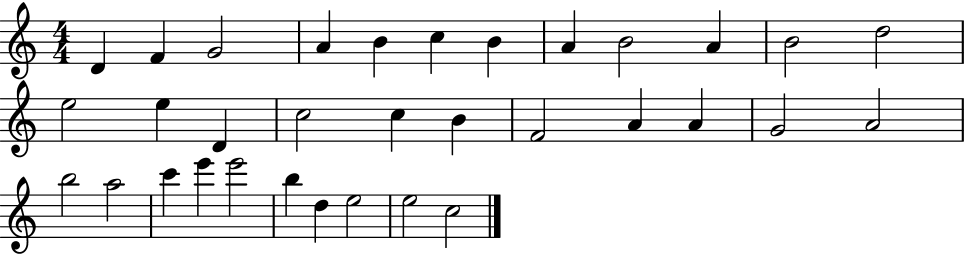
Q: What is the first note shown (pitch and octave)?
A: D4